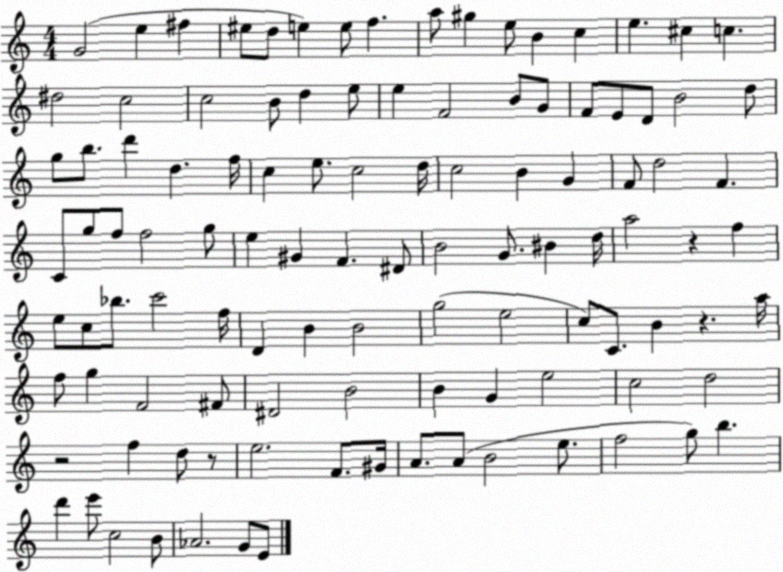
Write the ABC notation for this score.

X:1
T:
M:4/4
L:1/8
K:C
(G4 e2 ^f2 | ^e d =e2) =e f3 | a ^g2 e B2 c2 | e3 ^c2 =c3 |
^d4 c4 | c4 B d2 e | e2 F4 B G | F E D B4 d |
g b3/2 d'2 d3 f/2 | c2 e3/2 c4 d/2 | c4 B2 G2 | F d4 F3 |
C g f f4 g | e2 ^G2 F3 ^D | B4 G3/2 ^B2 d/2 | a4 z2 f2 |
e c _b3/2 c'4 f/2 | D2 B2 B4 | (g4 e4 | c) C3/2 B2 z3 a/2 |
f g2 F4 ^F | ^D4 B4 | B2 G2 e4 | c4 d4 |
z4 f2 d z | e6 F3/2 ^G/2 | A3/2 (A B4 e3/2 | f4 g) b3 |
d'2 e' c4 B | _A6 G E |]